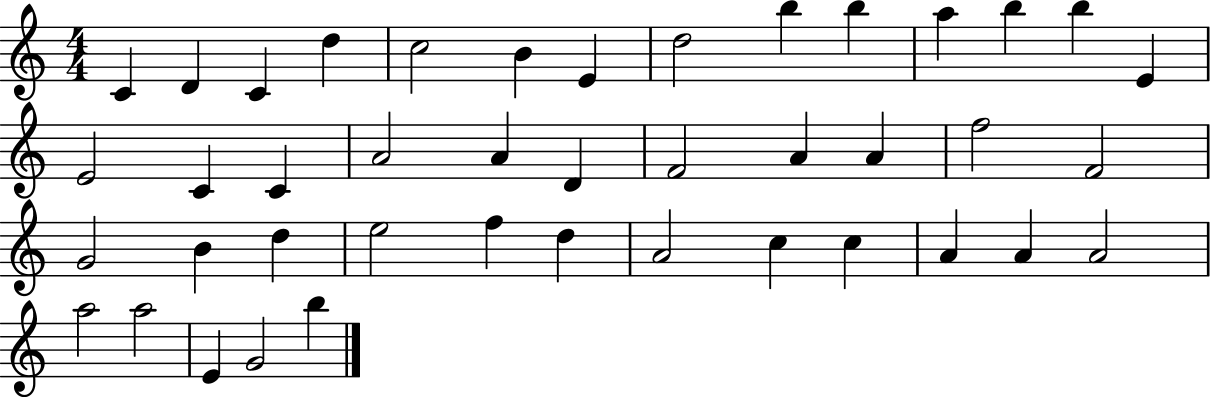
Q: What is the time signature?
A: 4/4